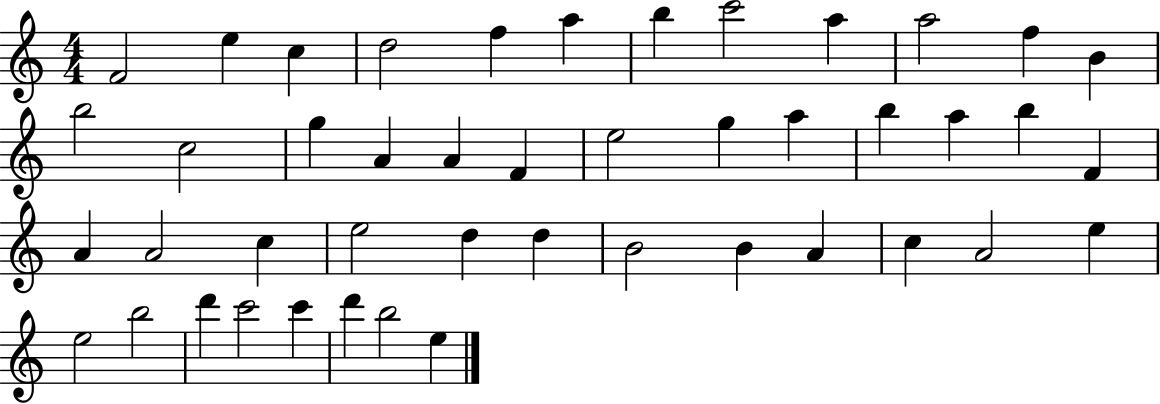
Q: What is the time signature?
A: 4/4